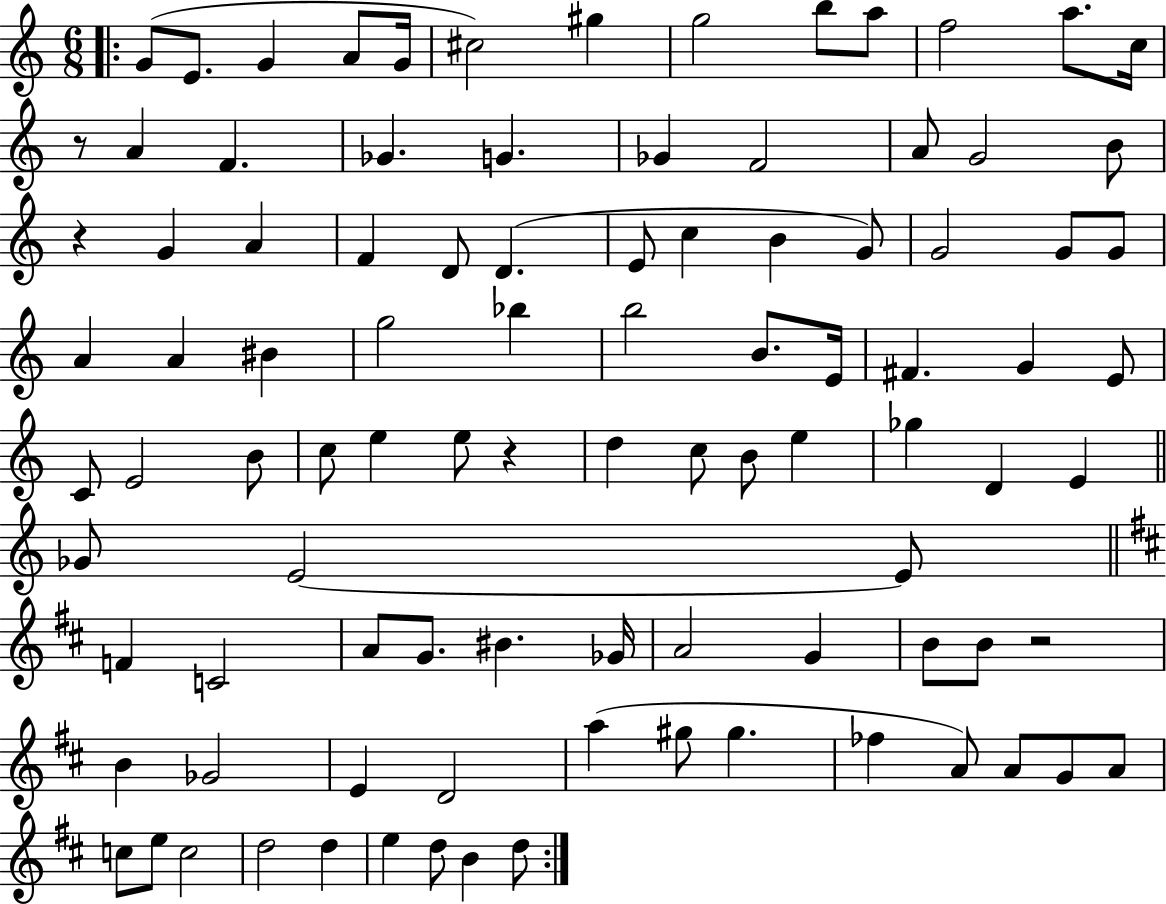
X:1
T:
M:6/8
L:1/8
K:C
|: (G E3/2 G2 A G/2 | ^c4) ^g2 | g4 b a | f4 a3/2 c/2 |
z A2 F3 | _G3 =G3 | _G2 F4 | A G4 B |
z2 G2 A2 | F2 D (D3 | E c2 B2 G) | G4 G G |
A2 A2 ^B2 | g4 _b2 | b4 B3/2 E/2 | ^F3 G2 E |
C E4 B | c e2 e z2 | d2 c B e2 | _g2 D2 E2 ||
K:C
_G E4- E ||
K:Bm
=F2 =C4 | A G3/2 ^B3 _G/2 | A4 G2 | B B z4 |
B2 _G4 | E2 D4 | (a2 ^g ^g3 | _f2 A) A G A |
=c e =c4 | d4 d2 | e2 d B2 d :|